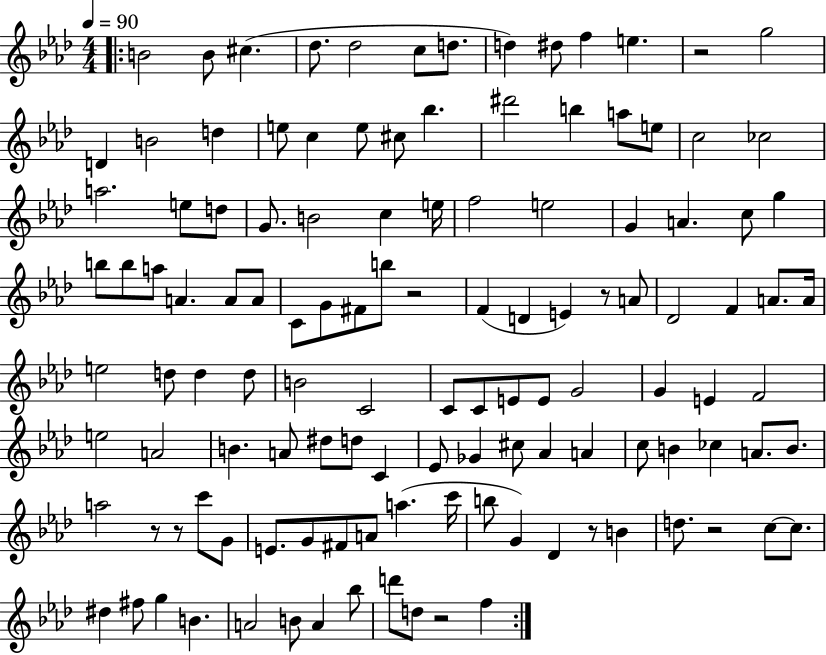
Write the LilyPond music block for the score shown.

{
  \clef treble
  \numericTimeSignature
  \time 4/4
  \key aes \major
  \tempo 4 = 90
  \repeat volta 2 { \bar ".|:" b'2 b'8 cis''4.( | des''8. des''2 c''8 d''8. | d''4) dis''8 f''4 e''4. | r2 g''2 | \break d'4 b'2 d''4 | e''8 c''4 e''8 cis''8 bes''4. | dis'''2 b''4 a''8 e''8 | c''2 ces''2 | \break a''2. e''8 d''8 | g'8. b'2 c''4 e''16 | f''2 e''2 | g'4 a'4. c''8 g''4 | \break b''8 b''8 a''8 a'4. a'8 a'8 | c'8 g'8 fis'8 b''8 r2 | f'4( d'4 e'4) r8 a'8 | des'2 f'4 a'8. a'16 | \break e''2 d''8 d''4 d''8 | b'2 c'2 | c'8 c'8 e'8 e'8 g'2 | g'4 e'4 f'2 | \break e''2 a'2 | b'4. a'8 dis''8 d''8 c'4 | ees'8 ges'4 cis''8 aes'4 a'4 | c''8 b'4 ces''4 a'8. b'8. | \break a''2 r8 r8 c'''8 g'8 | e'8. g'8 fis'8 a'8 a''4.( c'''16 | b''8 g'4) des'4 r8 b'4 | d''8. r2 c''8~ c''8. | \break dis''4 fis''8 g''4 b'4. | a'2 b'8 a'4 bes''8 | d'''8 d''8 r2 f''4 | }
}